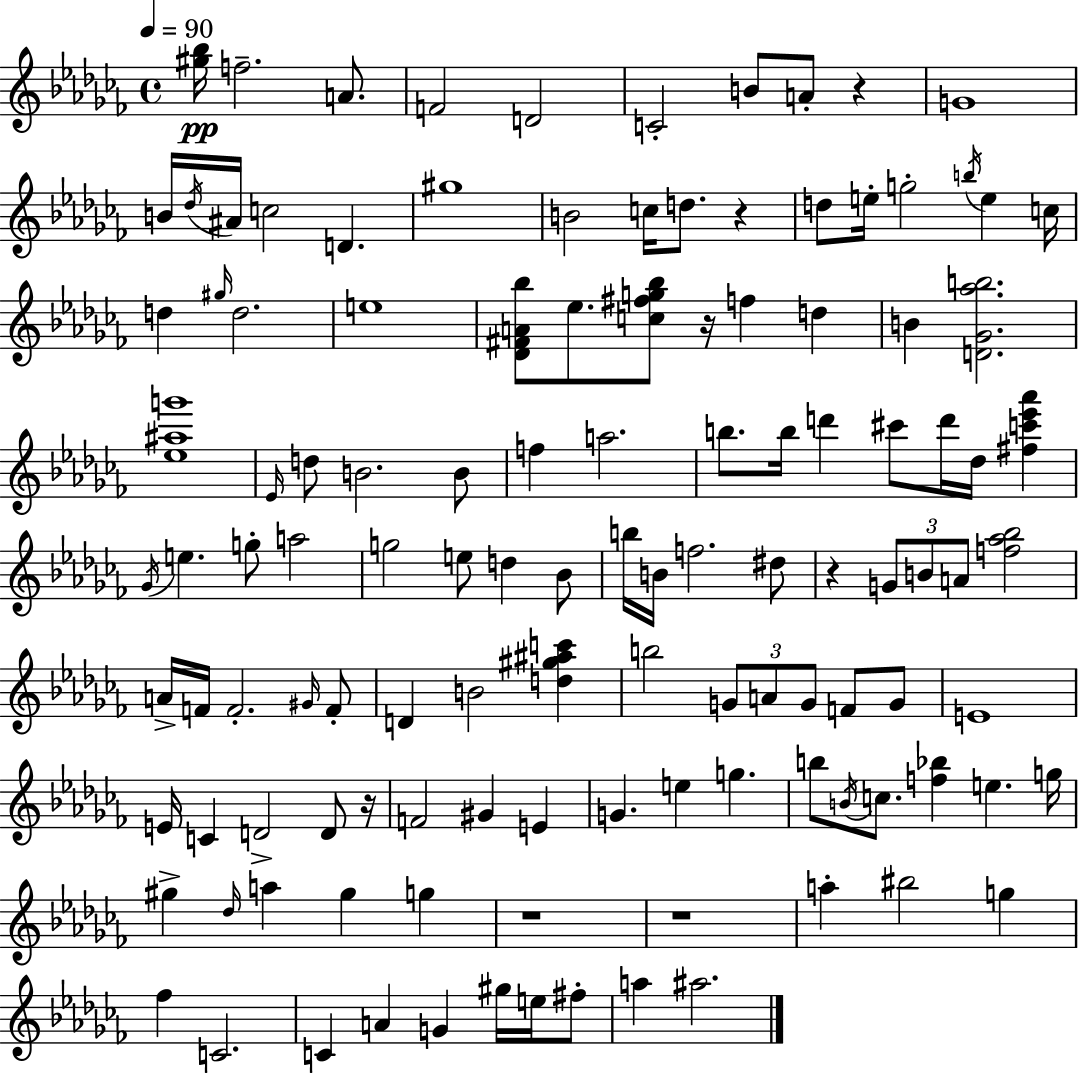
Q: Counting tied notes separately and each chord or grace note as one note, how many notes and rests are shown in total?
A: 121